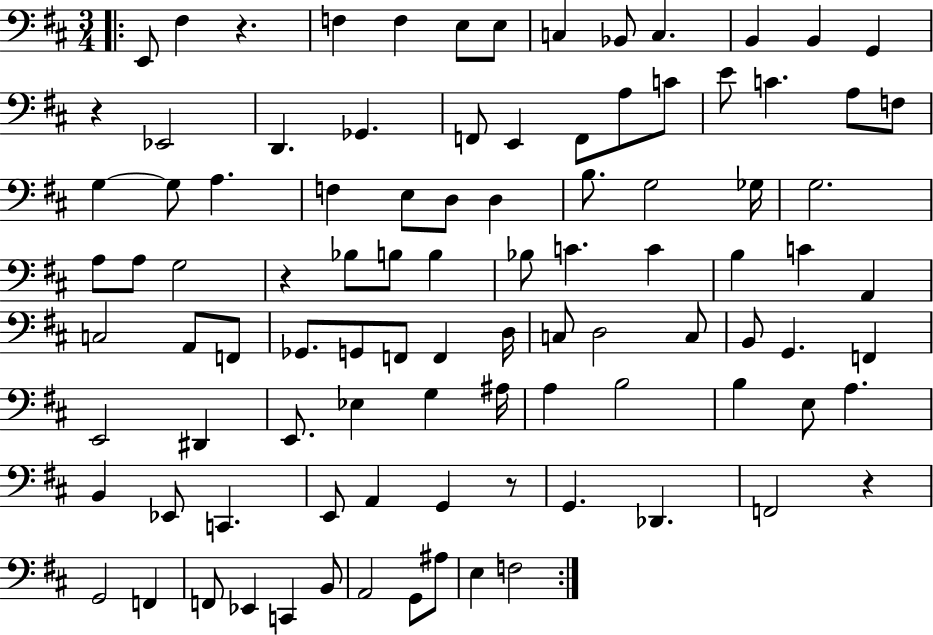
{
  \clef bass
  \numericTimeSignature
  \time 3/4
  \key d \major
  \repeat volta 2 { \bar ".|:" e,8 fis4 r4. | f4 f4 e8 e8 | c4 bes,8 c4. | b,4 b,4 g,4 | \break r4 ees,2 | d,4. ges,4. | f,8 e,4 f,8 a8 c'8 | e'8 c'4. a8 f8 | \break g4~ g8 a4. | f4 e8 d8 d4 | b8. g2 ges16 | g2. | \break a8 a8 g2 | r4 bes8 b8 b4 | bes8 c'4. c'4 | b4 c'4 a,4 | \break c2 a,8 f,8 | ges,8. g,8 f,8 f,4 d16 | c8 d2 c8 | b,8 g,4. f,4 | \break e,2 dis,4 | e,8. ees4 g4 ais16 | a4 b2 | b4 e8 a4. | \break b,4 ees,8 c,4. | e,8 a,4 g,4 r8 | g,4. des,4. | f,2 r4 | \break g,2 f,4 | f,8 ees,4 c,4 b,8 | a,2 g,8 ais8 | e4 f2 | \break }
}